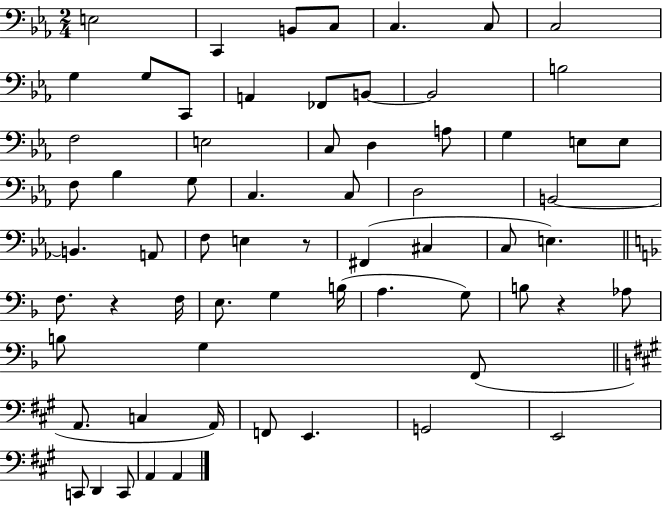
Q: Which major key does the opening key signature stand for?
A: Eb major